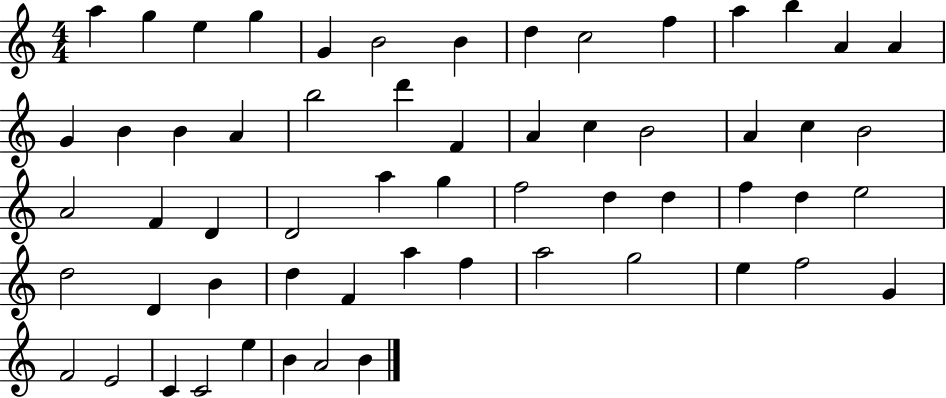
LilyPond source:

{
  \clef treble
  \numericTimeSignature
  \time 4/4
  \key c \major
  a''4 g''4 e''4 g''4 | g'4 b'2 b'4 | d''4 c''2 f''4 | a''4 b''4 a'4 a'4 | \break g'4 b'4 b'4 a'4 | b''2 d'''4 f'4 | a'4 c''4 b'2 | a'4 c''4 b'2 | \break a'2 f'4 d'4 | d'2 a''4 g''4 | f''2 d''4 d''4 | f''4 d''4 e''2 | \break d''2 d'4 b'4 | d''4 f'4 a''4 f''4 | a''2 g''2 | e''4 f''2 g'4 | \break f'2 e'2 | c'4 c'2 e''4 | b'4 a'2 b'4 | \bar "|."
}